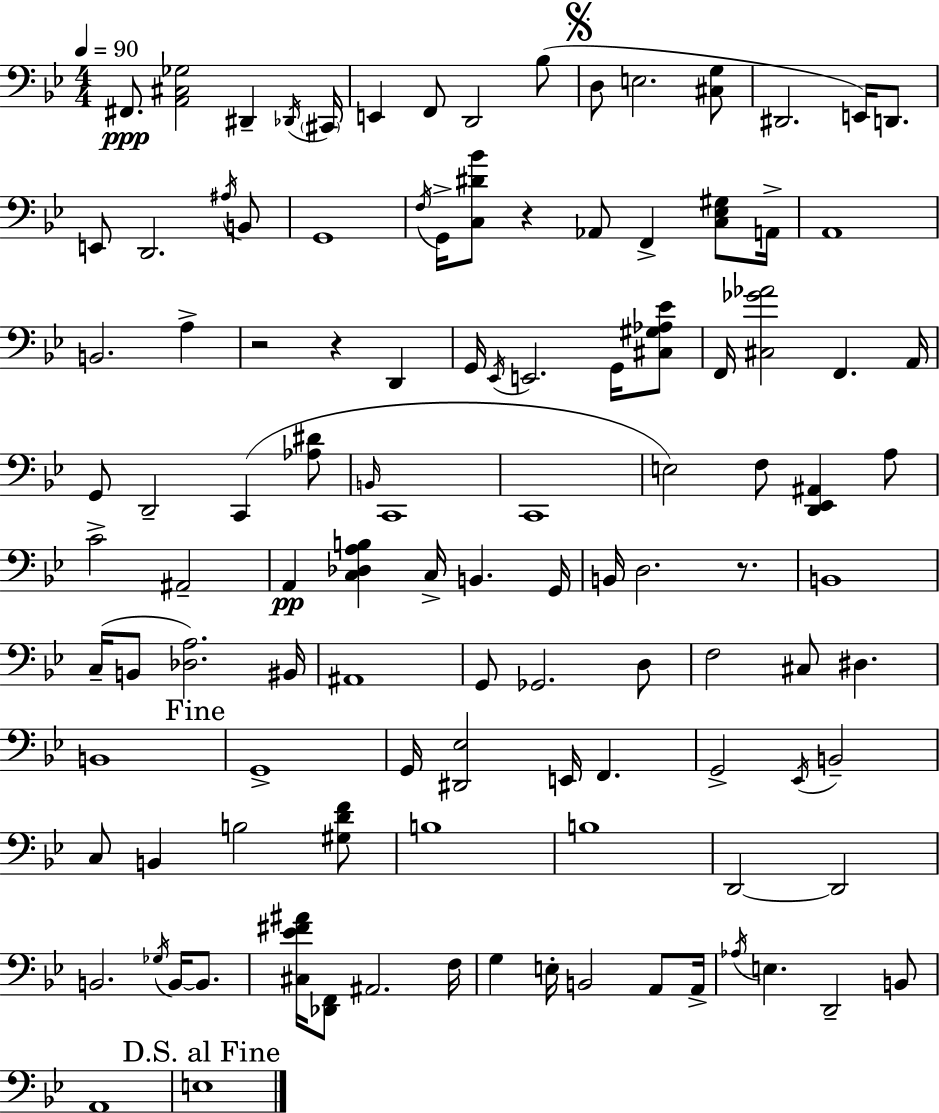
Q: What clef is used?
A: bass